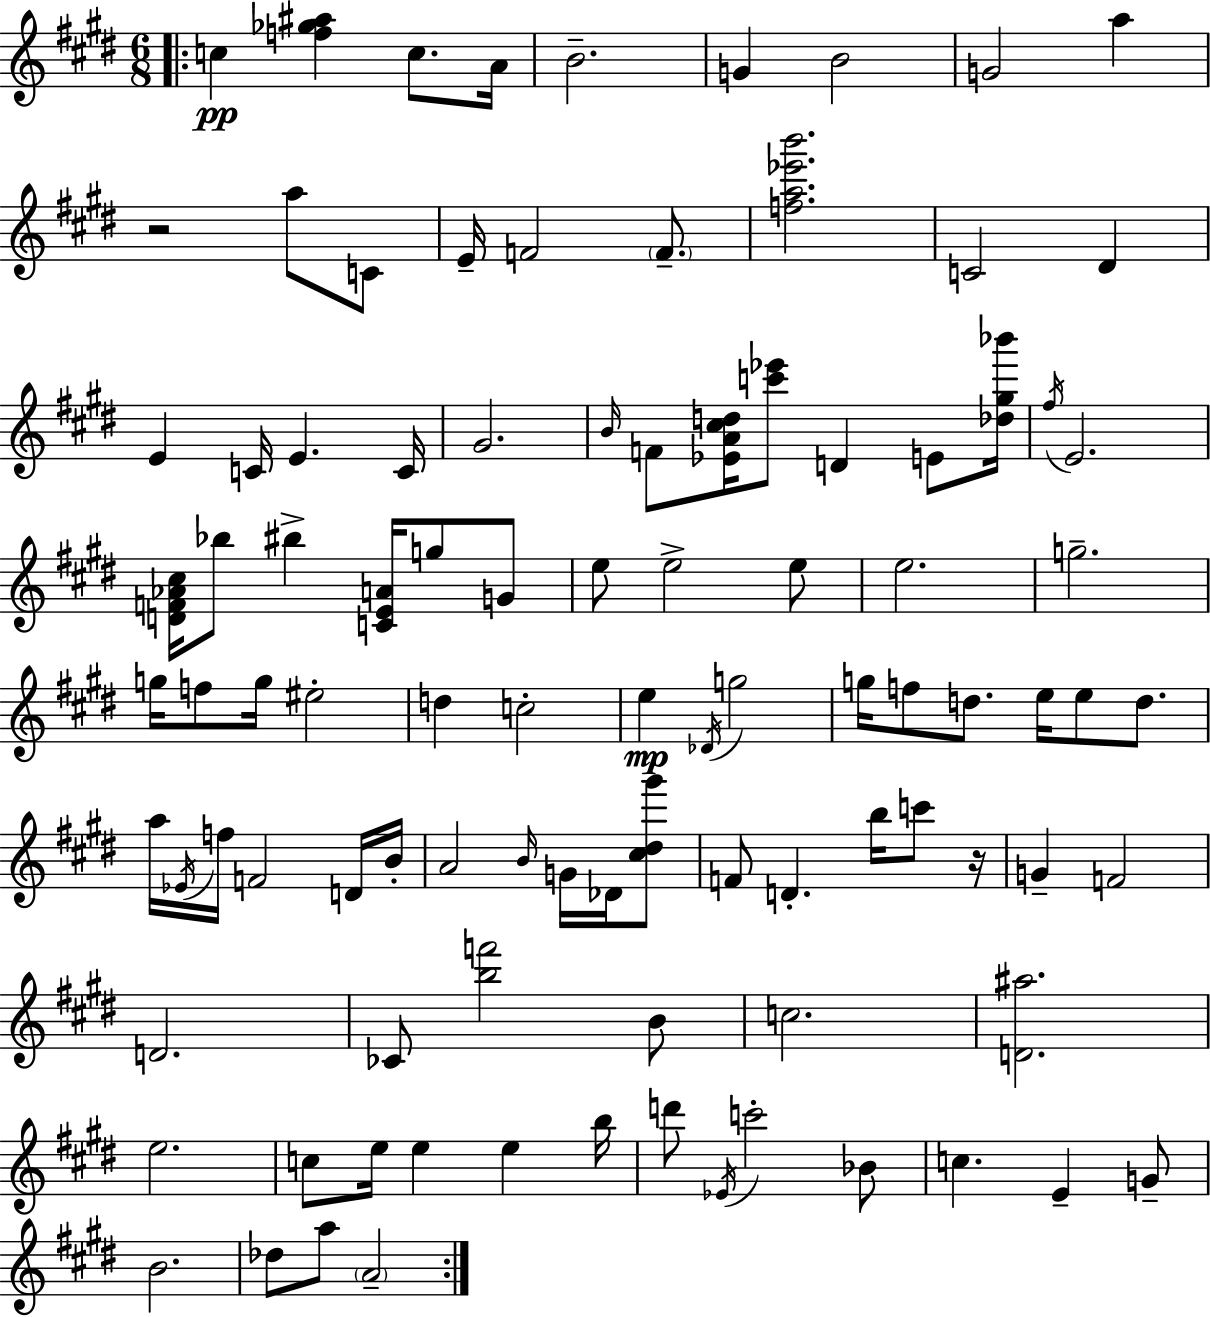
C5/q [F5,Gb5,A#5]/q C5/e. A4/s B4/h. G4/q B4/h G4/h A5/q R/h A5/e C4/e E4/s F4/h F4/e. [F5,A5,Eb6,B6]/h. C4/h D#4/q E4/q C4/s E4/q. C4/s G#4/h. {B4/s} F4/e [Eb4,A4,C#5,D5]/s [C6,Eb6]/e D4/q E4/e [Db5,G#5,Bb6]/s {F#5/s} E4/h. [D4,F4,Ab4,C#5]/s Bb5/e B#5/q [C4,E4,A4]/s G5/e G4/e E5/e E5/h E5/e E5/h. G5/h. G5/s F5/e G5/s E#5/h D5/q C5/h E5/q {Db4/s} G5/h G5/s F5/e D5/e. E5/s E5/e D5/e. A5/s {Eb4/s} F5/s F4/h D4/s B4/s A4/h {B4/s} G4/s Db4/s [C#5,D#5,G#6]/e F4/e D4/q. B5/s C6/e R/s G4/q F4/h D4/h. Cb4/e [B5,F6]/h B4/e C5/h. [D4,A#5]/h. E5/h. C5/e E5/s E5/q E5/q B5/s D6/e {Eb4/s} C6/h Bb4/e C5/q. E4/q G4/e B4/h. Db5/e A5/e A4/h